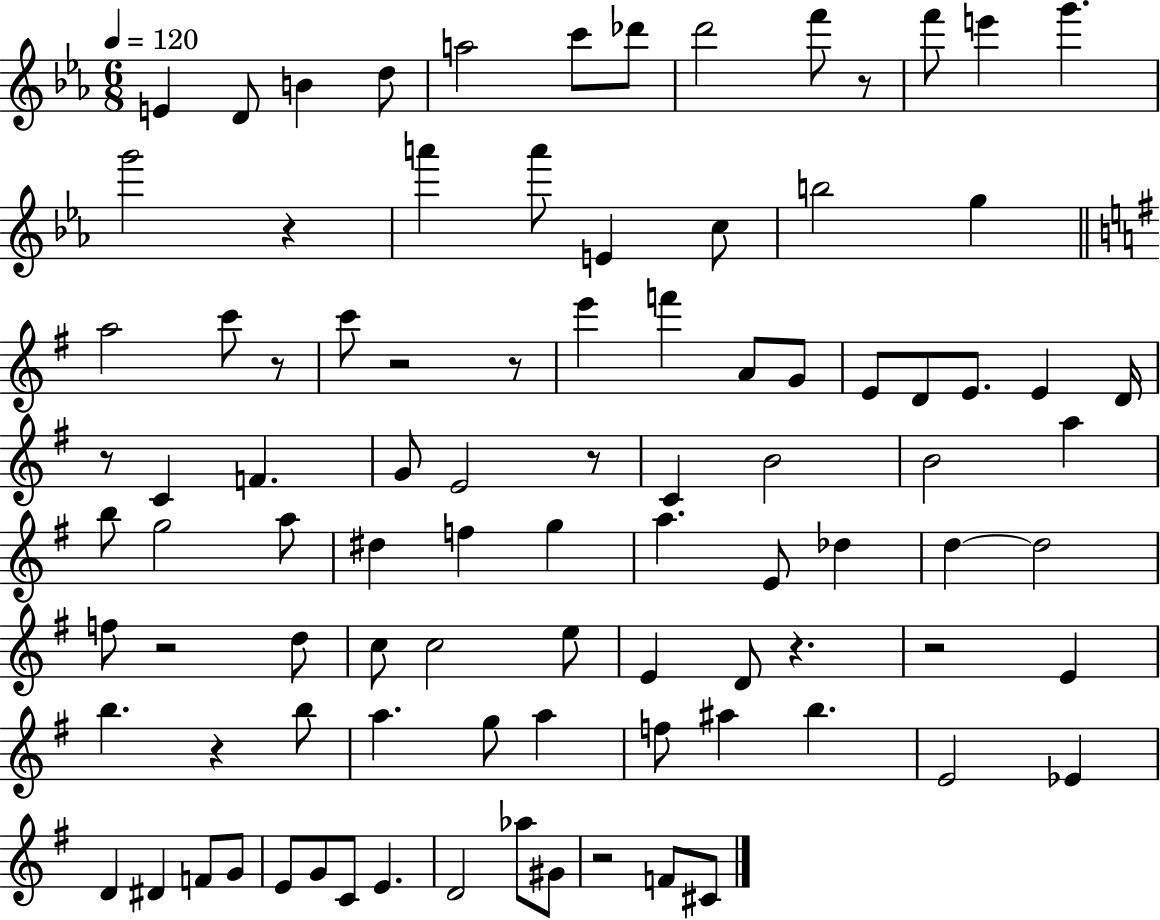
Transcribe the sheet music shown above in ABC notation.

X:1
T:
M:6/8
L:1/8
Q:1/4=120
K:Eb
=E2 D =B2 d | =a4 c' _d' | d'4 f' z | f' =e'2 g'3 |
g'4 z2 | =a'2 =a' =E2 c | =b4 g2 ||
K:G
a4 c' z | c' z4 z | e'2 =f'2 A G | E D E3/2 E2 D/2 |
z C2 =F3 | G E4 z | C2 B4 | B4 a2 |
b g4 a | ^d2 =f2 g2 | a3 E _d2 | d2- d4 |
=f z4 d | c c4 e | E2 D z3 | z4 E2 |
b3 z2 b | a3 g a2 | =f ^a2 b3 | E4 _E2 |
D2 ^D2 =F G | E G C E3 | D4 _a ^G | z4 =F ^C |]